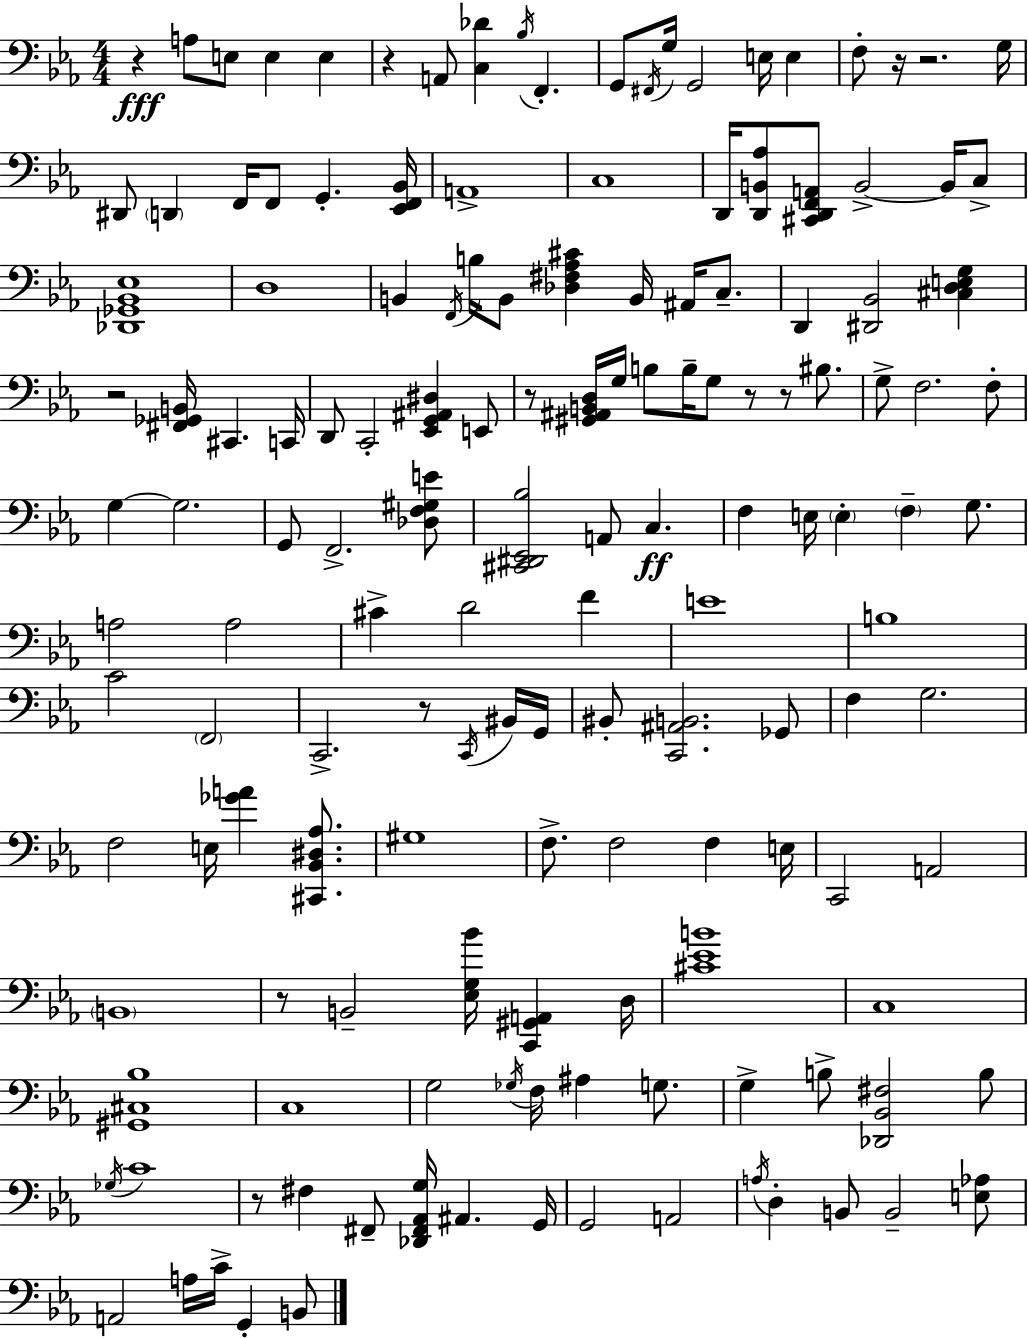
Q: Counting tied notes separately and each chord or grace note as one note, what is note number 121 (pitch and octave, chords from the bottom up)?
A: C4